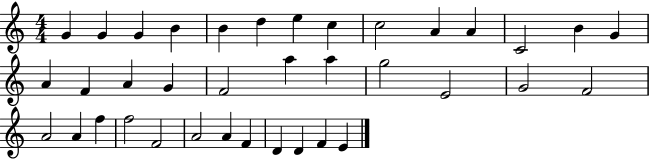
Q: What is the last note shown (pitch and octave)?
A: E4